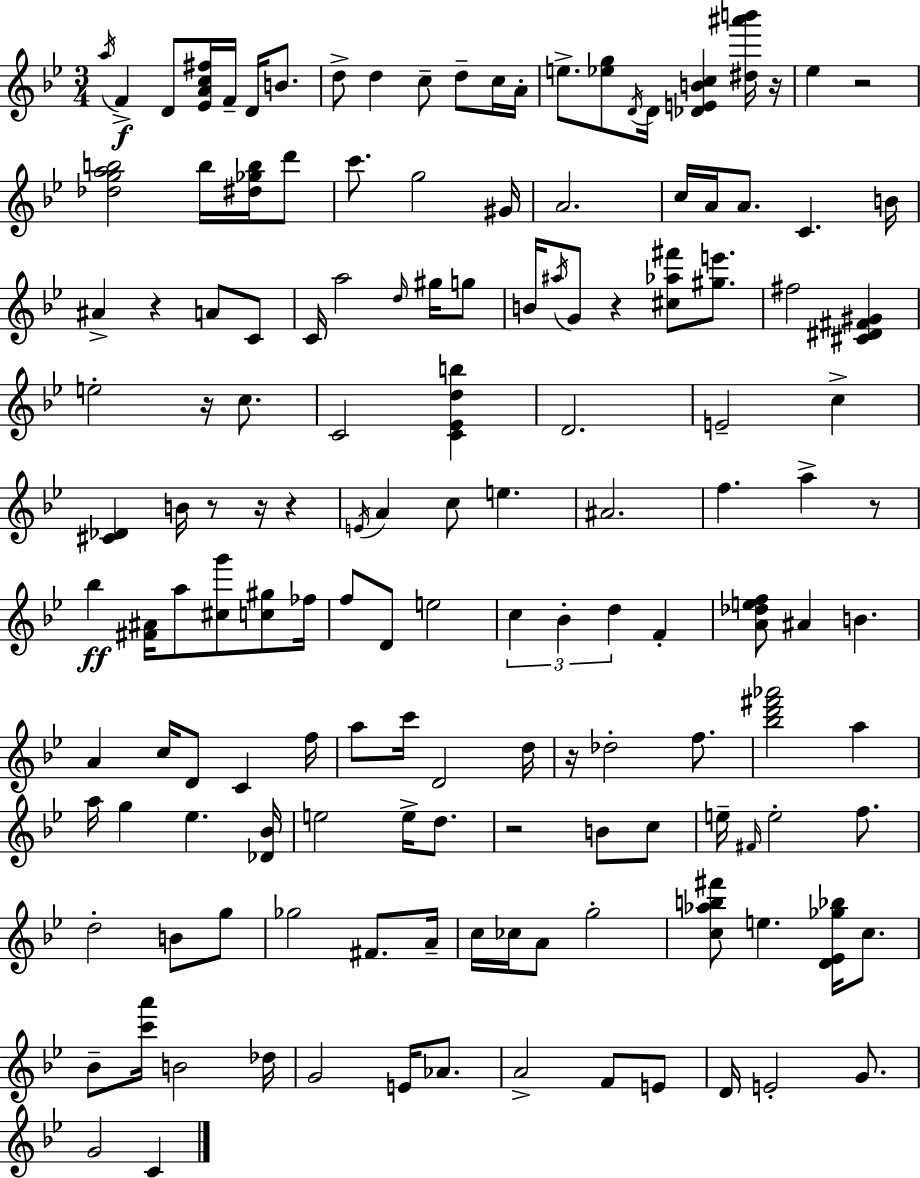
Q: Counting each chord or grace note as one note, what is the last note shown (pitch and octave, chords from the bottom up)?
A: C4